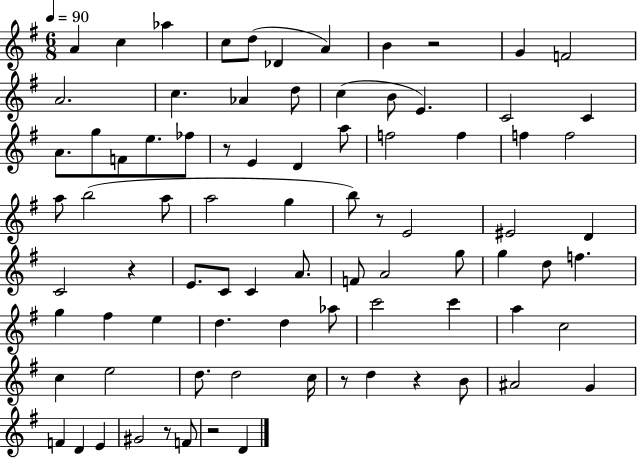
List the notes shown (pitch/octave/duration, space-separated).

A4/q C5/q Ab5/q C5/e D5/e Db4/q A4/q B4/q R/h G4/q F4/h A4/h. C5/q. Ab4/q D5/e C5/q B4/e E4/q. C4/h C4/q A4/e. G5/e F4/e E5/e. Fb5/e R/e E4/q D4/q A5/e F5/h F5/q F5/q F5/h A5/e B5/h A5/e A5/h G5/q B5/e R/e E4/h E#4/h D4/q C4/h R/q E4/e. C4/e C4/q A4/e. F4/e A4/h G5/e G5/q D5/e F5/q. G5/q F#5/q E5/q D5/q. D5/q Ab5/e C6/h C6/q A5/q C5/h C5/q E5/h D5/e. D5/h C5/s R/e D5/q R/q B4/e A#4/h G4/q F4/q D4/q E4/q G#4/h R/e F4/e R/h D4/q